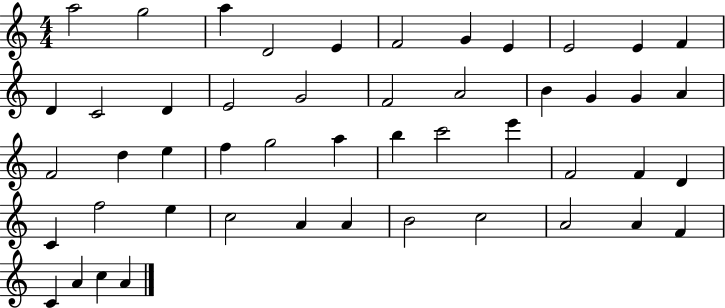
{
  \clef treble
  \numericTimeSignature
  \time 4/4
  \key c \major
  a''2 g''2 | a''4 d'2 e'4 | f'2 g'4 e'4 | e'2 e'4 f'4 | \break d'4 c'2 d'4 | e'2 g'2 | f'2 a'2 | b'4 g'4 g'4 a'4 | \break f'2 d''4 e''4 | f''4 g''2 a''4 | b''4 c'''2 e'''4 | f'2 f'4 d'4 | \break c'4 f''2 e''4 | c''2 a'4 a'4 | b'2 c''2 | a'2 a'4 f'4 | \break c'4 a'4 c''4 a'4 | \bar "|."
}